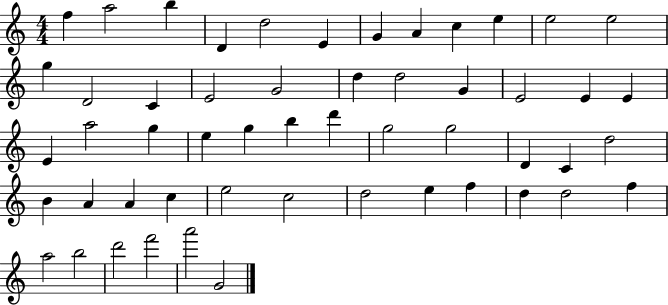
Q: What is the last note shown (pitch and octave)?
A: G4